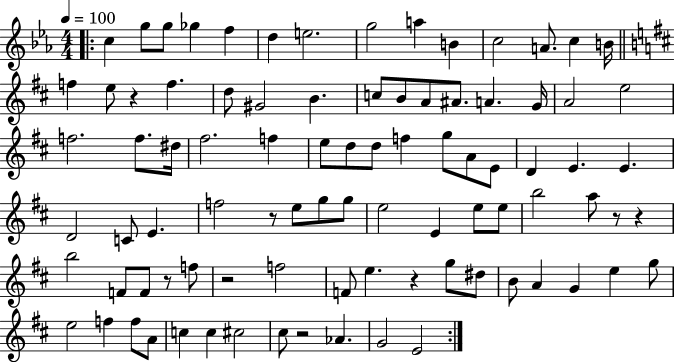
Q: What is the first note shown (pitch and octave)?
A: C5